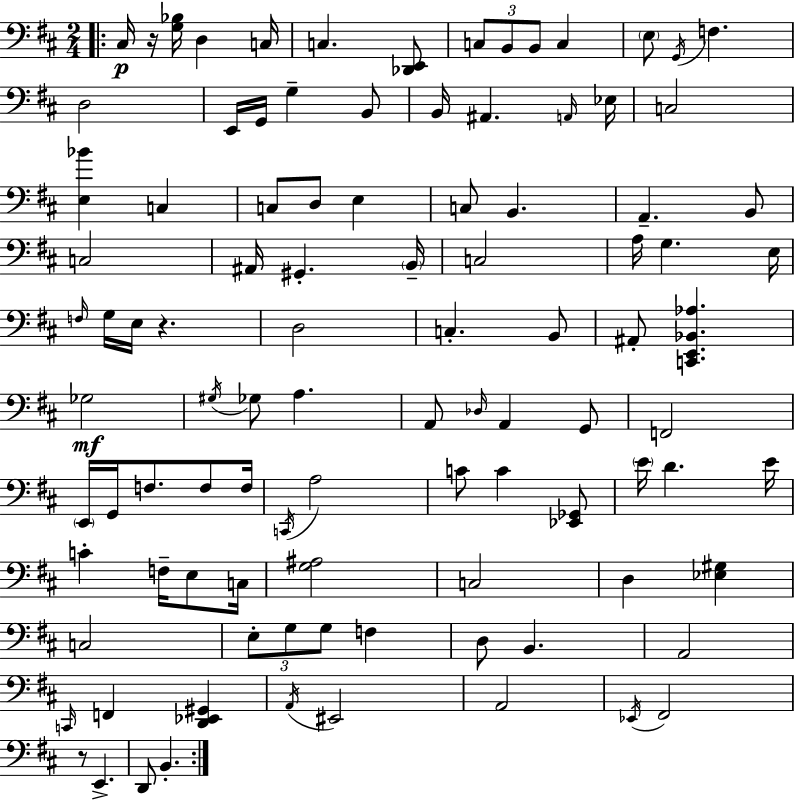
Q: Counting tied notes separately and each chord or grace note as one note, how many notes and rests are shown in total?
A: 100